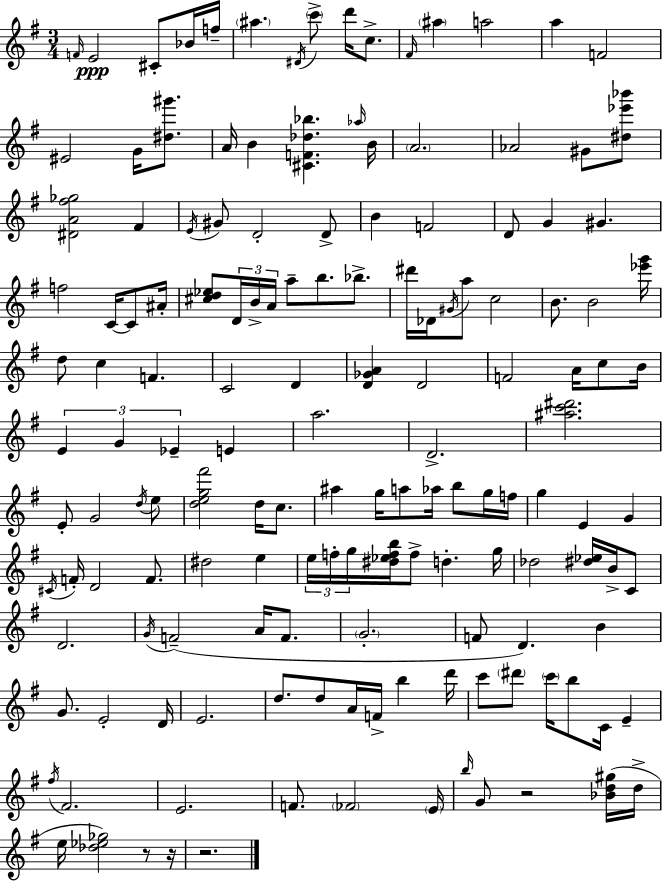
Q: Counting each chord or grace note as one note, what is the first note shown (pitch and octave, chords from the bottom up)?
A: F4